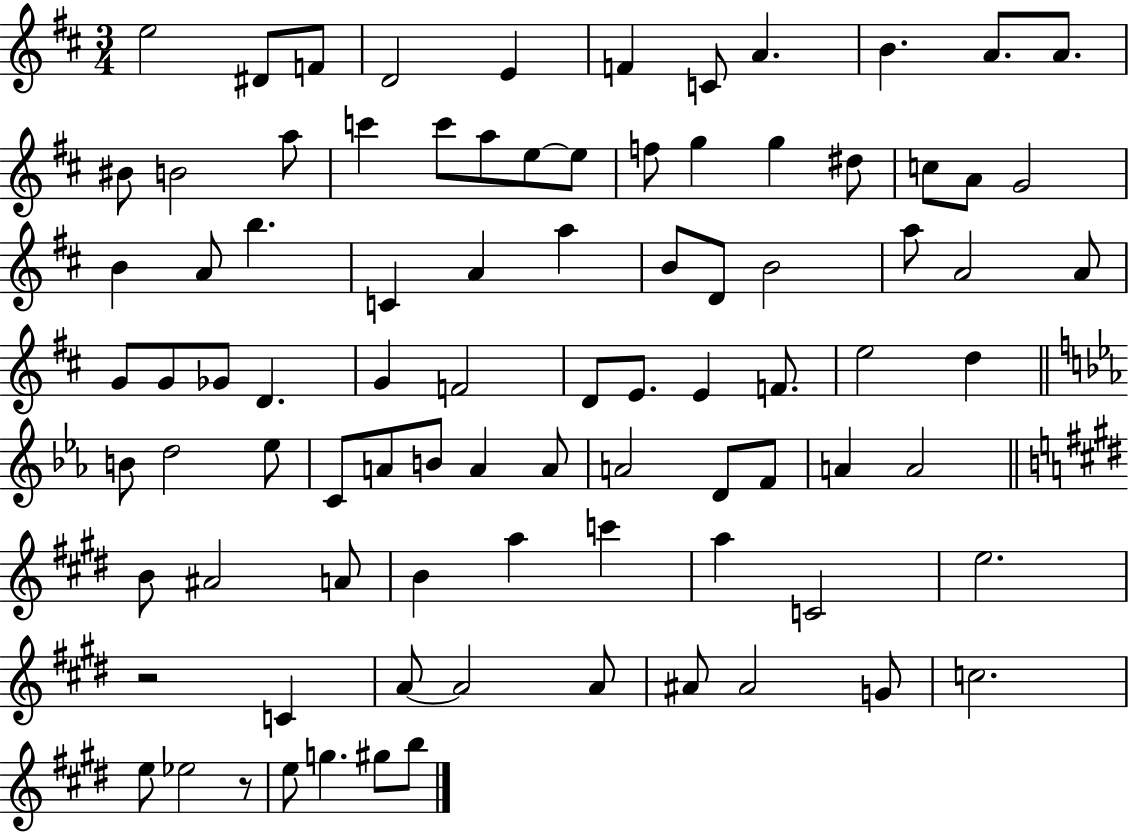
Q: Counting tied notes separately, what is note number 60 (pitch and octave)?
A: D4